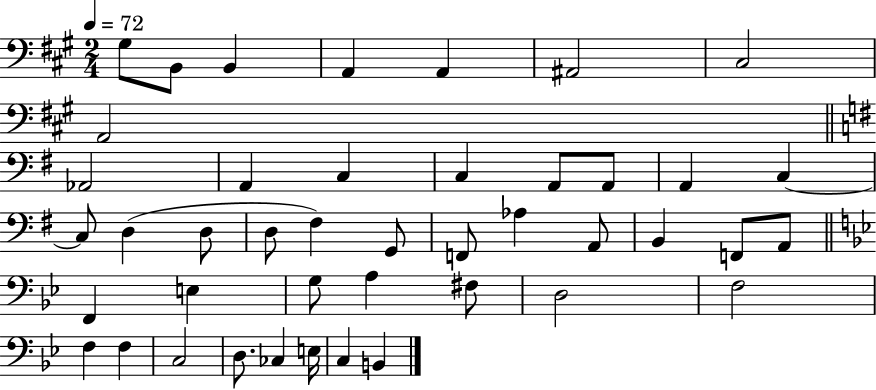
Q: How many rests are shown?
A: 0